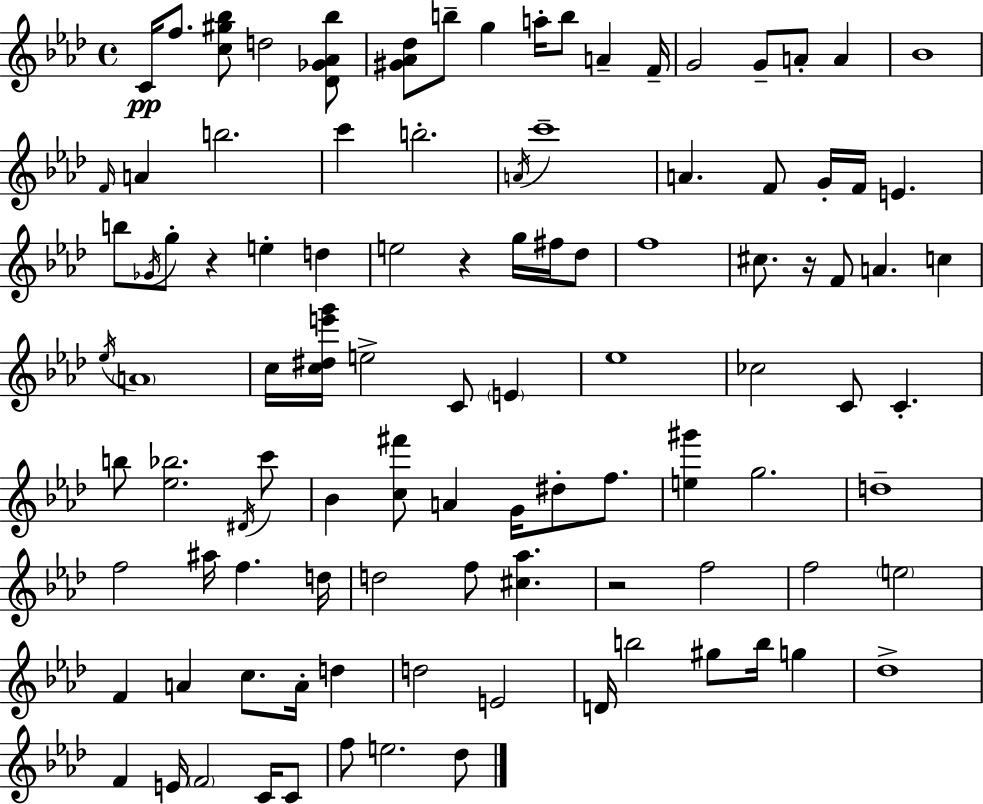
{
  \clef treble
  \time 4/4
  \defaultTimeSignature
  \key f \minor
  c'16\pp f''8. <c'' gis'' bes''>8 d''2 <des' ges' aes' bes''>8 | <gis' aes' des''>8 b''8-- g''4 a''16-. b''8 a'4-- f'16-- | g'2 g'8-- a'8-. a'4 | bes'1 | \break \grace { f'16 } a'4 b''2. | c'''4 b''2.-. | \acciaccatura { a'16 } c'''1-- | a'4. f'8 g'16-. f'16 e'4. | \break b''8 \acciaccatura { ges'16 } g''8-. r4 e''4-. d''4 | e''2 r4 g''16 fis''16 des''8 | f''1 | cis''8. r16 f'8 a'4. c''4 | \break \acciaccatura { ees''16 } \parenthesize a'1 | c''16 <c'' dis'' e''' g'''>16 e''2-> c'8 \parenthesize e'4 | ees''1 | ces''2 c'8 c'4.-. | \break b''8 <ees'' bes''>2. \acciaccatura { dis'16 } c'''8 | bes'4 <c'' fis'''>8 a'4 g'16 dis''8-. f''8. | <e'' gis'''>4 g''2. | d''1-- | \break f''2 ais''16 f''4. d''16 | d''2 f''8 <cis'' aes''>4. | r2 f''2 | f''2 \parenthesize e''2 | \break f'4 a'4 c''8. a'16-. d''4 | d''2 e'2 | d'16 b''2 gis''8 b''16 g''4 | des''1-> | \break f'4 e'16 \parenthesize f'2 c'16 c'8 | f''8 e''2. des''8 | \bar "|."
}